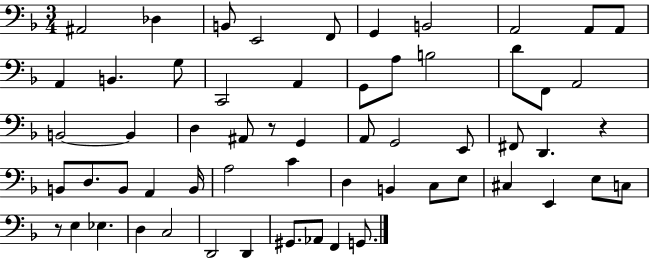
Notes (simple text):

A#2/h Db3/q B2/e E2/h F2/e G2/q B2/h A2/h A2/e A2/e A2/q B2/q. G3/e C2/h A2/q G2/e A3/e B3/h D4/e F2/e A2/h B2/h B2/q D3/q A#2/e R/e G2/q A2/e G2/h E2/e F#2/e D2/q. R/q B2/e D3/e. B2/e A2/q B2/s A3/h C4/q D3/q B2/q C3/e E3/e C#3/q E2/q E3/e C3/e R/e E3/q Eb3/q. D3/q C3/h D2/h D2/q G#2/e. Ab2/e F2/q G2/e.